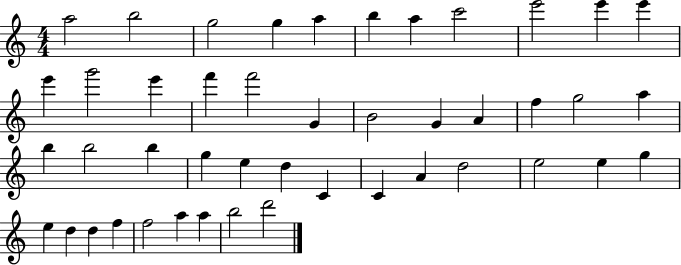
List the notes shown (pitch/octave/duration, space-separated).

A5/h B5/h G5/h G5/q A5/q B5/q A5/q C6/h E6/h E6/q E6/q E6/q G6/h E6/q F6/q F6/h G4/q B4/h G4/q A4/q F5/q G5/h A5/q B5/q B5/h B5/q G5/q E5/q D5/q C4/q C4/q A4/q D5/h E5/h E5/q G5/q E5/q D5/q D5/q F5/q F5/h A5/q A5/q B5/h D6/h